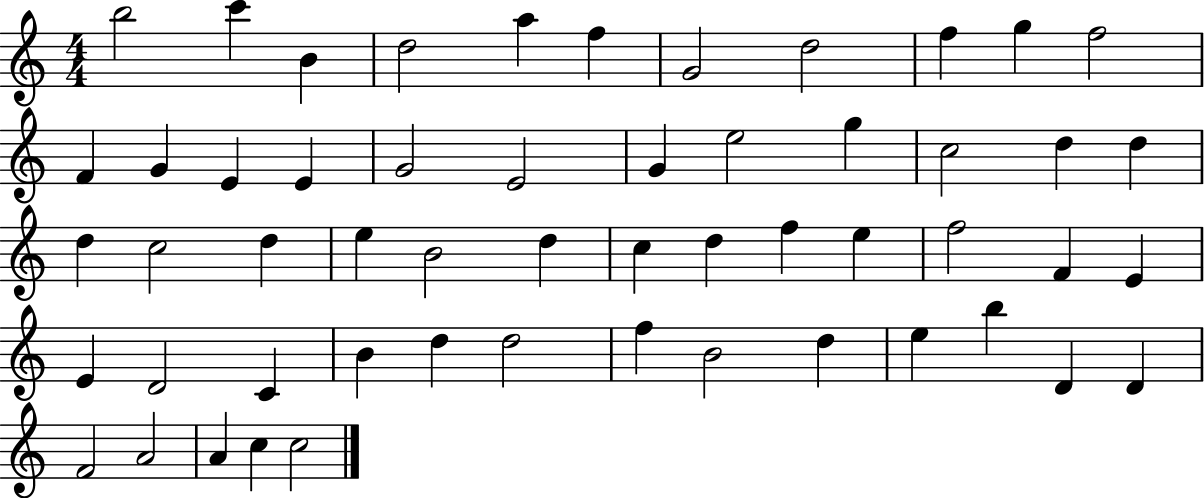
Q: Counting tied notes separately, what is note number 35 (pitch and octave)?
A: F4